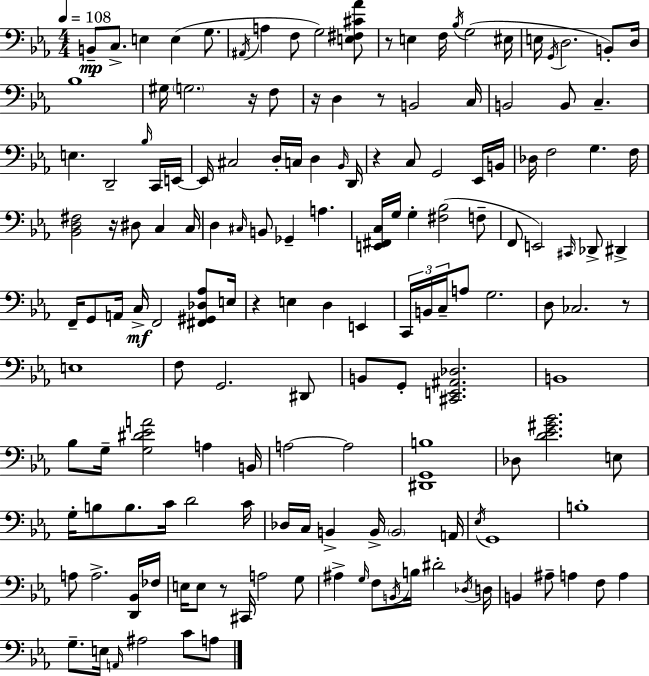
X:1
T:
M:4/4
L:1/8
Q:1/4=108
K:Eb clef=bass
!mp!!tenuto!=B,, !accent!C,3/2 =E,2 (=E,2 G,3/2 | {/^A,,/2} =A,2 F, G,4) [=E,^F,^C_A] | z =E,2 F,/2 {/B,/2} (G,4 ^E,/2 | =E,/2 {/G,,/2} D,6 .=B,,) D,/2 |
B,8 | ^G,/2 =G,6 z/2 F, | z/2 D,2 z =B,,4 C,/2 | =B,,4 =B,, !tenuto!C,3 |
=E,3 !tenuto!D,,4 {B,/2} C,,/2 =E,,/2- | =E,,/2 ^C,4 .D,/2 =C,/2 D,2 {B,,/2} D,,/2 | z2 C, G,,4 E,,/2 =B,,/2 | _D,/2 F,4 G,3 F,/2 |
[B,,D,^F,]4 z/2 ^D, C,2 C,/2 | D,2 {^C,/2} =B,, !tenuto!_G,,2 =A,3 | [=E,,^F,,C,]/2 G,/2 .G,2 ([^F,B,]4 !tenuto!=F, | F,, =E,,4) {^C,,/2} !accent!_D,, !accent!^D,,2 |
!tenuto!F,,/2 G,, =A,,/2 !mf!!accent!C,/2 F,,4 [^F,,^G,,_D,_A,] =E,/2 | z2 =E,2 D,2 =E,,2 | (3C,,/2 =B,,/2 !tenuto!C,/2 =A, G,6 | D, _C,6 z |
=E,8 | F, G,,6 ^D,, | =B,, .G,, [^C,,=E,,^A,,_D,]6 | =B,,8 |
B, !tenuto!G,/2 [G,^DE=A]4 =A,2 =B,,/2 | =A,4- =A,4 | [^D,,G,,=B,]8 | _D, [=DE^GB]6 =E, |
.G,/2 =B, =B,3/2 C/2 D4 C/2 | _D,/2 C,/2 !accent!=B,,2 !accent!=B,,/2 =B,,4 =A,,/2 | {/E,/2} G,,8 | .=B,8 |
=A, !accent!=A,6 [D,,B,,]/2 _F,/2 | =E,/2 =E, z ^C,,/2 =A,4 G, | !accent!^A,2 {G,/2} F, {/=B,,/2} =B,/2 .^D4 {/_D,/2} =D,/2 | =B,,2 !tenuto!^A, =A,2 F, =A,2 |
!tenuto!G,3/2 =E,/2 {=A,,/2} ^A,4 C =A, |]